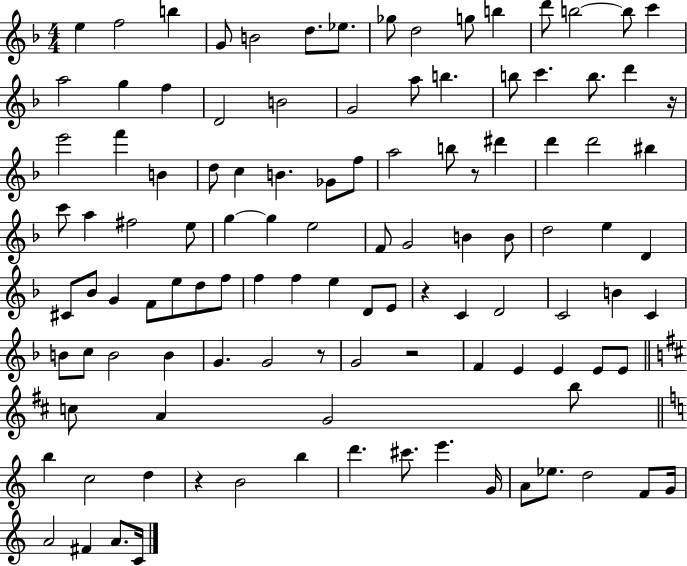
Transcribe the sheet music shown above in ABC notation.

X:1
T:
M:4/4
L:1/8
K:F
e2 f4 =b2 | G =B4 d3/2 _e3/2 | _g d4 =g =b2 | d' =b4- =b c'2 |
a4 g2 f2 | D4 =B4 | G4 a =b3 | =b c'3 =b3/2 d'2 z/2 |
e'4 f'2 =B2 | d c2 =B3 _G f | a4 =b z ^d'2 | d'2 d'4 ^b2 |
c' a2 ^f4 e | g2- g2 e4 | F G4 =B2 =B | d4 e2 D2 |
^C B G2 F e d f | f2 f2 e2 D E | z2 C2 D4 | C4 =B2 C2 |
=B c =B4 =B2 | G3 G4 z | G4 z4 | F2 E2 E2 E E ||
K:D
=c A2 G4 b ||
K:Am
b2 c4 d2 | z2 B4 b2 | d'3 ^c'3/2 e'3 G/2 | A _e3/2 d4 F G/2 |
A4 ^F2 A3/2 C/2 |]